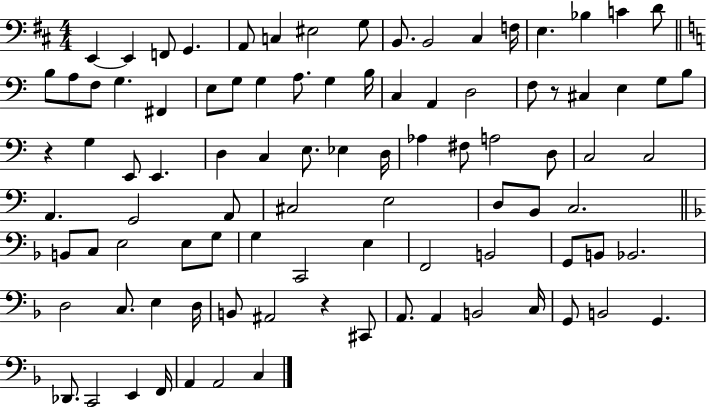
X:1
T:
M:4/4
L:1/8
K:D clef=bass
E,,2- E,,2 =F,, G,,3 | A,, =C,2 ^E,4 G, | B,,3/2 B,,4 C,2 =F,/2 | E,3 _B,2 =C2 D ||
K:C clef=bass
B, A, F, G,3 ^F,,2 | E, G, G,2 A,3/2 G,2 B,/2 | C,2 A,,2 D,4 | F, z ^C,2 E,2 G, B, |
z2 G,2 E,, E,,3 | D,2 C,2 E,3/2 _E,2 D,/2 | _A,2 ^F, =A,4 D, | C,4 C,4 |
A,,3 G,,4 A,, | ^C,4 E,4 | D, B,, C,6 ||
K:F clef=bass
=B,, C, E,4 E, G, | G,2 C,,4 E,2 | F,,4 =B,,4 | G,, =B,, _B,,6 |
D,4 C,3/2 E,2 D,/2 | =B,, ^A,,4 z2 ^C,, | A,,3/2 A,,2 =B,,4 C,/2 | G,, =B,,4 G,,3 |
_D,,3/2 C,,4 E,,2 F,,/2 | A,,2 A,,4 C,2 |]